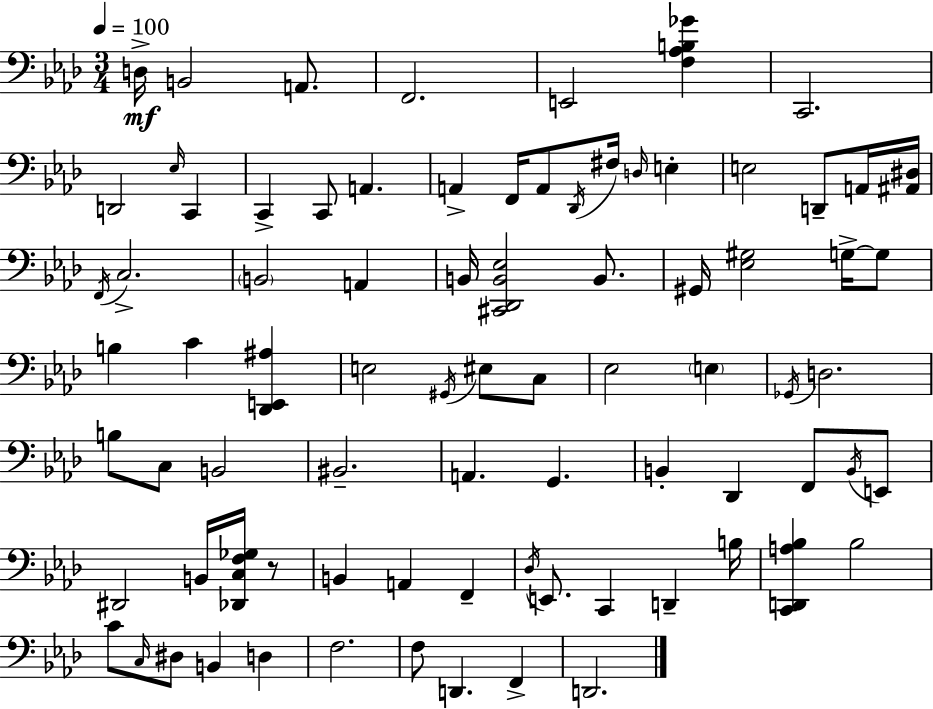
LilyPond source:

{
  \clef bass
  \numericTimeSignature
  \time 3/4
  \key aes \major
  \tempo 4 = 100
  d16->\mf b,2 a,8. | f,2. | e,2 <f aes b ges'>4 | c,2. | \break d,2 \grace { ees16 } c,4 | c,4-> c,8 a,4. | a,4-> f,16 a,8 \acciaccatura { des,16 } fis16 \grace { d16 } e4-. | e2 d,8-- a,16 <ais, dis>16 | \break \acciaccatura { f,16 } c2.-> | \parenthesize b,2 a,4 | b,16 <cis, des, b, ees>2 b,8. | gis,16 <ees gis>2 g16->~ g8 | \break b4 c'4 <des, e, ais>4 | e2 \acciaccatura { gis,16 } eis8 c8 | ees2 \parenthesize e4 | \acciaccatura { ges,16 } d2. | \break b8 c8 b,2 | bis,2.-- | a,4. g,4. | b,4-. des,4 f,8 \acciaccatura { b,16 } e,8 | \break dis,2 b,16 <des, c f ges>16 r8 | b,4 a,4 f,4-- | \acciaccatura { des16 } e,8. c,4 d,4-- b16 | <c, d, a bes>4 bes2 | \break c'8 \grace { c16 } dis8 b,4 d4 | f2. | f8 d,4. f,4-> | d,2. | \break \bar "|."
}